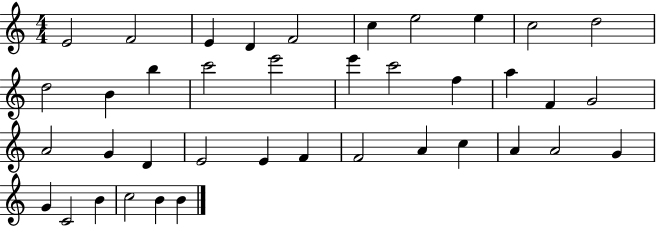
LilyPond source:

{
  \clef treble
  \numericTimeSignature
  \time 4/4
  \key c \major
  e'2 f'2 | e'4 d'4 f'2 | c''4 e''2 e''4 | c''2 d''2 | \break d''2 b'4 b''4 | c'''2 e'''2 | e'''4 c'''2 f''4 | a''4 f'4 g'2 | \break a'2 g'4 d'4 | e'2 e'4 f'4 | f'2 a'4 c''4 | a'4 a'2 g'4 | \break g'4 c'2 b'4 | c''2 b'4 b'4 | \bar "|."
}